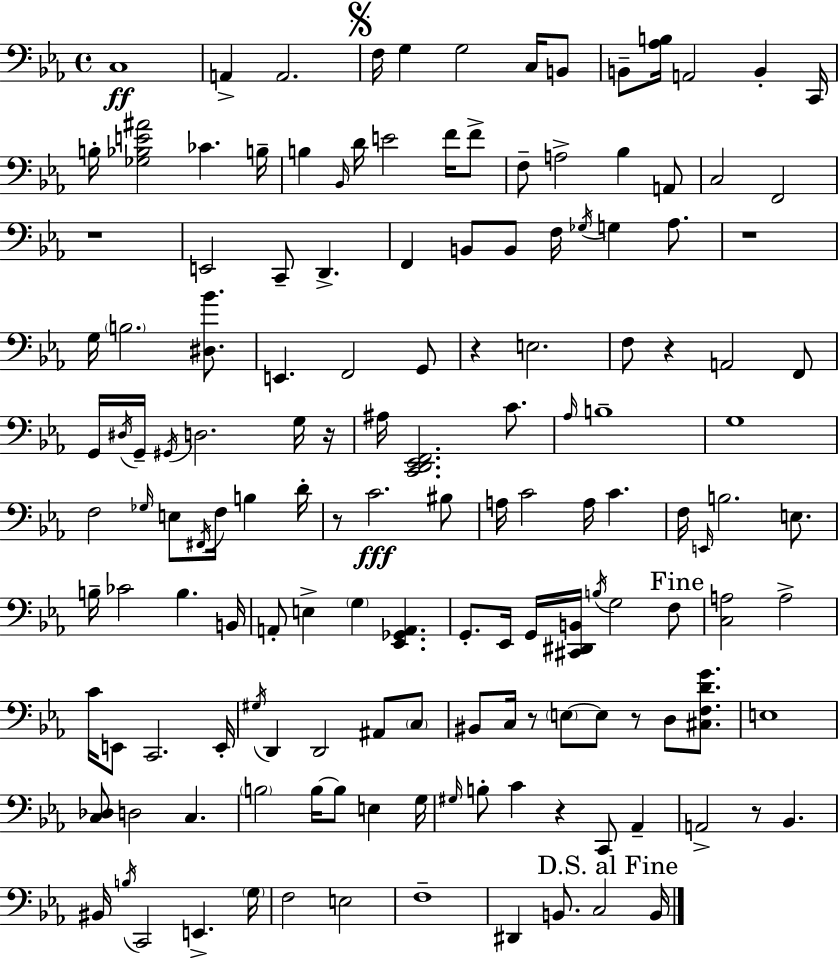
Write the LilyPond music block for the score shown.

{
  \clef bass
  \time 4/4
  \defaultTimeSignature
  \key ees \major
  c1\ff | a,4-> a,2. | \mark \markup { \musicglyph "scripts.segno" } f16 g4 g2 c16 b,8 | b,8-- <aes b>16 a,2 b,4-. c,16 | \break b16-. <ges bes e' ais'>2 ces'4. b16-- | b4 \grace { bes,16 } d'16 e'2 f'16 f'8-> | f8-- a2-> bes4 a,8 | c2 f,2 | \break r1 | e,2 c,8-- d,4.-> | f,4 b,8 b,8 f16 \acciaccatura { ges16 } g4 aes8. | r1 | \break g16 \parenthesize b2. <dis bes'>8. | e,4. f,2 g,8 | r4 e2. | f8 r4 a,2 f,8 | \break g,16 \acciaccatura { dis16 } g,16-- \acciaccatura { gis,16 } d2. g16 r16 | ais16 <c, d, ees, f,>2. c'8. | \grace { aes16 } b1-- | g1 | \break f2 \grace { ges16 } e8 \acciaccatura { fis,16 } f16 b4 d'16-. | r8 c'2.\fff bis8 | a16 c'2 a16 c'4. | f16 \grace { e,16 } b2. e8. | \break b16-- ces'2 b4. b,16 | a,8-. e4-> \parenthesize g4 <ees, ges, a,>4. | g,8.-. ees,16 g,16 <cis, dis, b,>16 \acciaccatura { b16 } g2 f8 | \once \override Score.RehearsalMark.break-visibility = #begin-of-line-invisible \once \override Score.RehearsalMark.self-alignment-X = #RIGHT \mark "Fine" <c a>2 a2-> | \break c'16 e,8 c,2. e,16-. | \acciaccatura { gis16 } d,4 d,2 ais,8 \parenthesize c8 | bis,8 c16 r8 \parenthesize e8~ e8 r8 d8 <cis f d' g'>8. | e1 | \break <c des>8 d2 c4. | \parenthesize b2 b16~ b8 e4 g16 | \grace { gis16 } b8-. c'4 r4 c,8 aes,4-- | a,2-> r8 bes,4. | \break bis,16 \acciaccatura { b16 } c,2 e,4.-> \parenthesize g16 | f2 e2 | f1-- | dis,4 b,8. c2 b,16 | \break \once \override Score.RehearsalMark.break-visibility = #begin-of-line-invisible \once \override Score.RehearsalMark.self-alignment-X = #RIGHT \mark "D.S. al Fine" \bar "|."
}